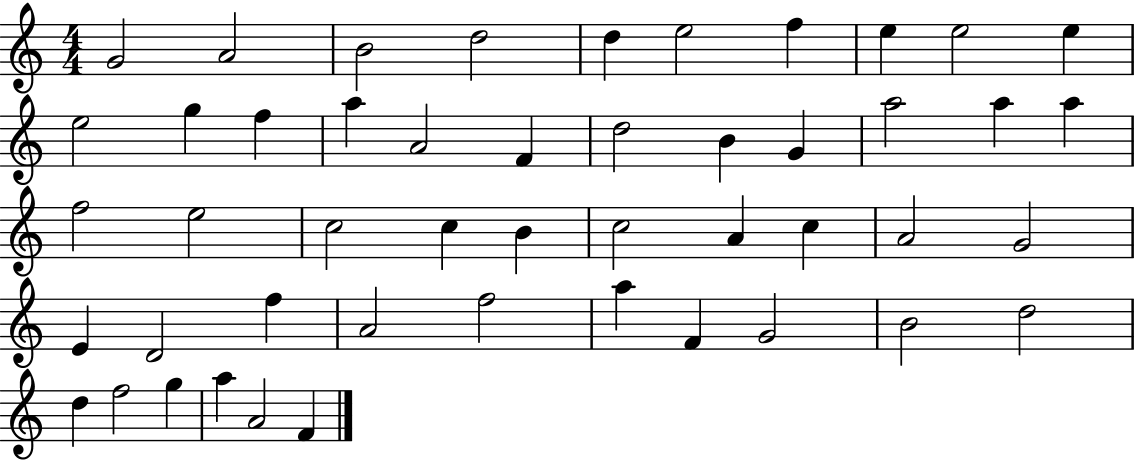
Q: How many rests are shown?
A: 0